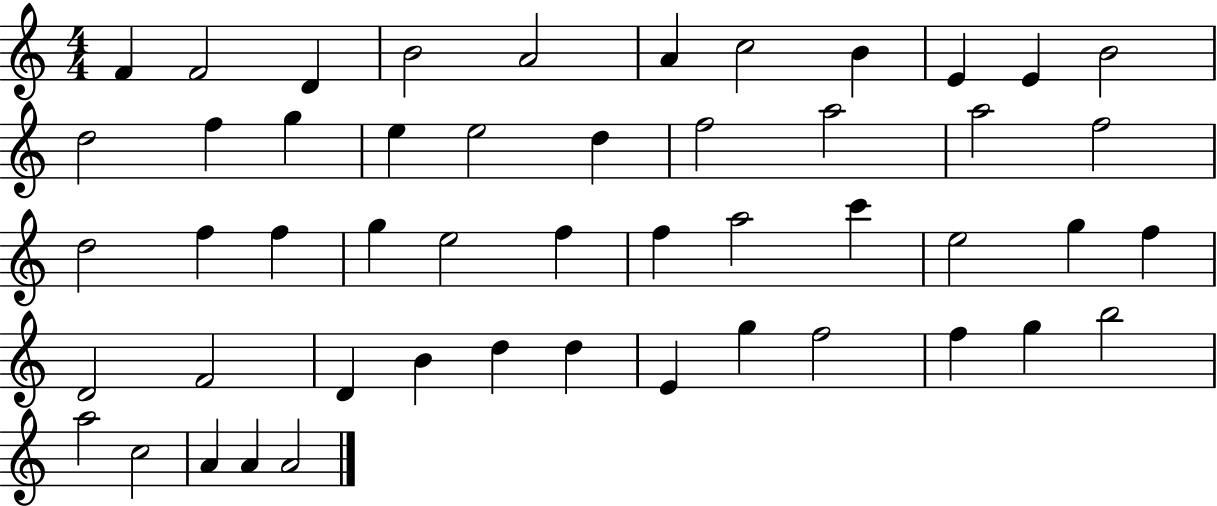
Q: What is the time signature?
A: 4/4